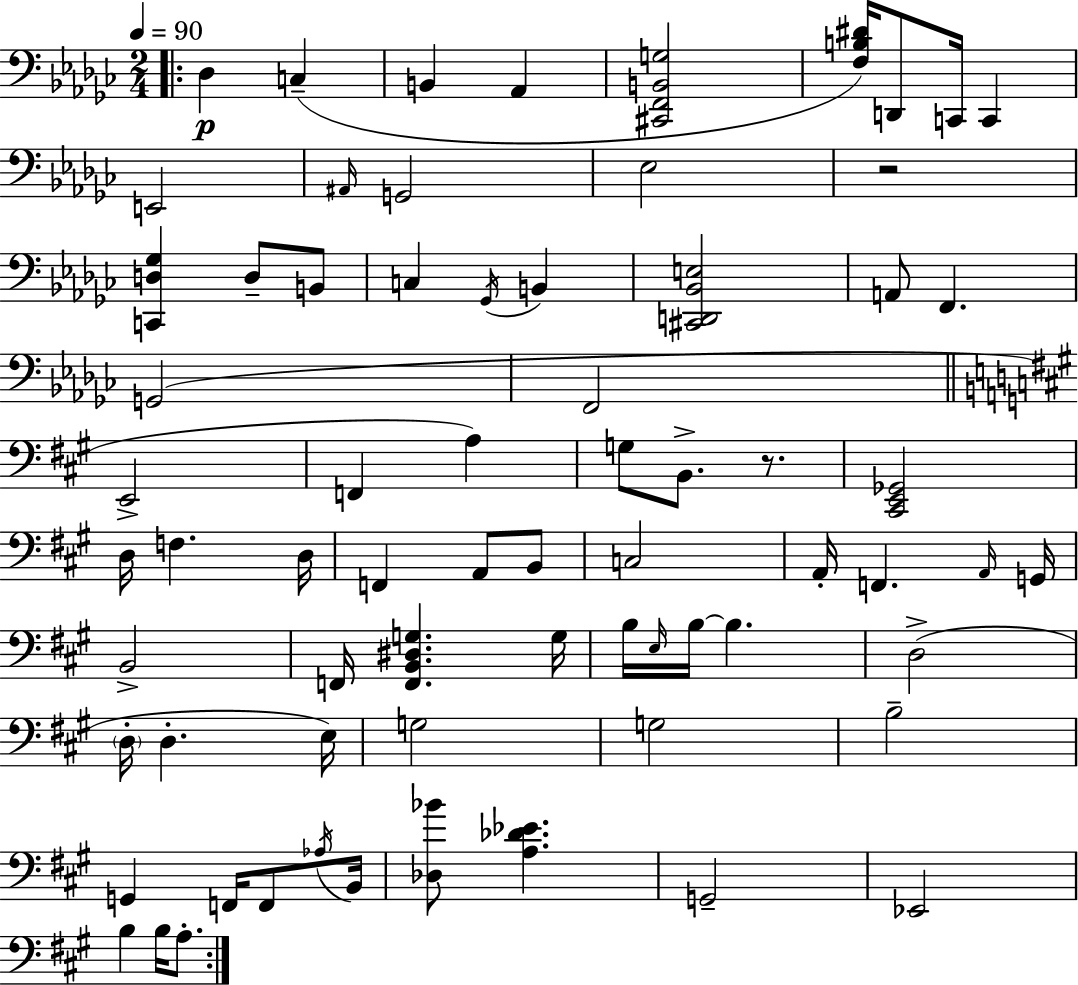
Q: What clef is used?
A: bass